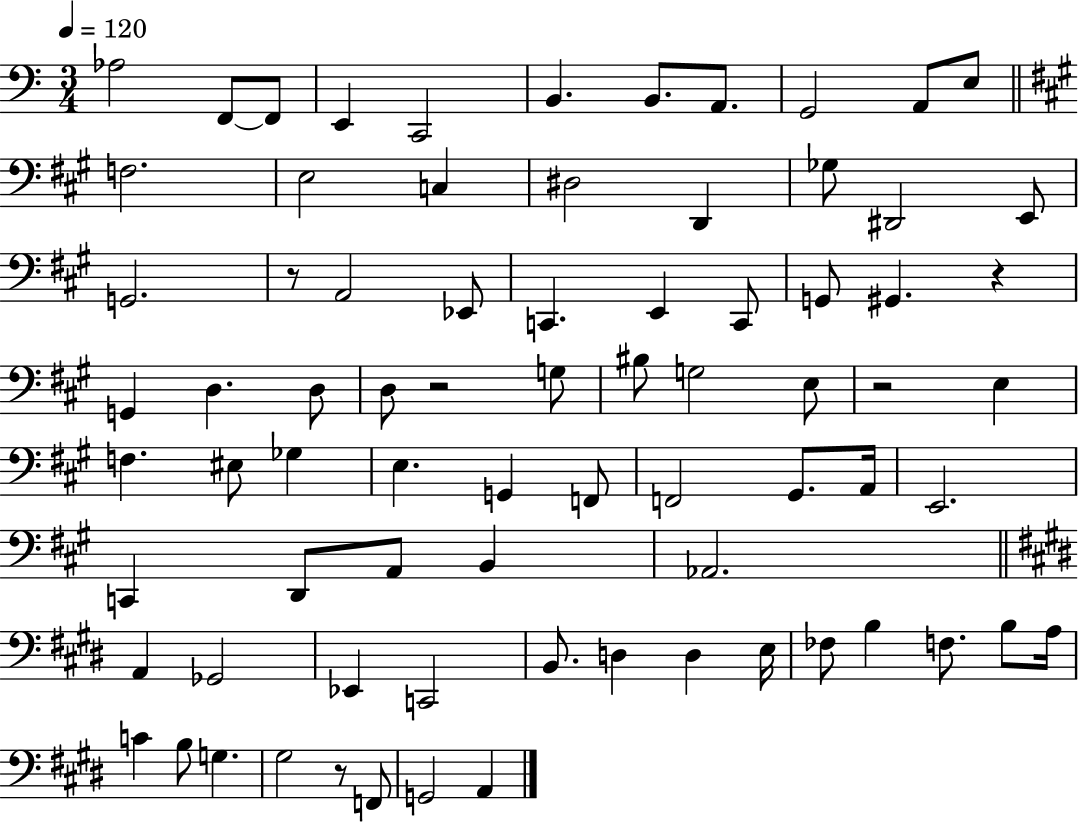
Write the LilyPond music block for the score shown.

{
  \clef bass
  \numericTimeSignature
  \time 3/4
  \key c \major
  \tempo 4 = 120
  aes2 f,8~ f,8 | e,4 c,2 | b,4. b,8. a,8. | g,2 a,8 e8 | \break \bar "||" \break \key a \major f2. | e2 c4 | dis2 d,4 | ges8 dis,2 e,8 | \break g,2. | r8 a,2 ees,8 | c,4. e,4 c,8 | g,8 gis,4. r4 | \break g,4 d4. d8 | d8 r2 g8 | bis8 g2 e8 | r2 e4 | \break f4. eis8 ges4 | e4. g,4 f,8 | f,2 gis,8. a,16 | e,2. | \break c,4 d,8 a,8 b,4 | aes,2. | \bar "||" \break \key e \major a,4 ges,2 | ees,4 c,2 | b,8. d4 d4 e16 | fes8 b4 f8. b8 a16 | \break c'4 b8 g4. | gis2 r8 f,8 | g,2 a,4 | \bar "|."
}